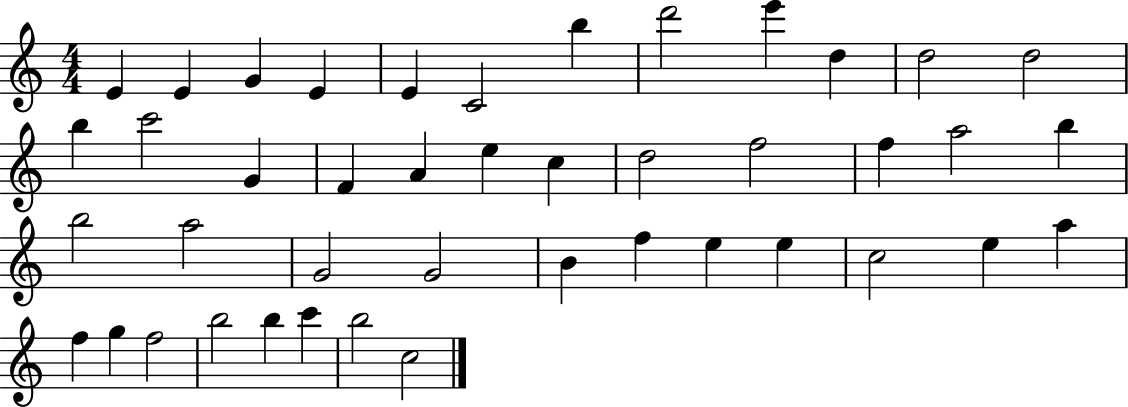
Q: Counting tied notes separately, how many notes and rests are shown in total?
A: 43